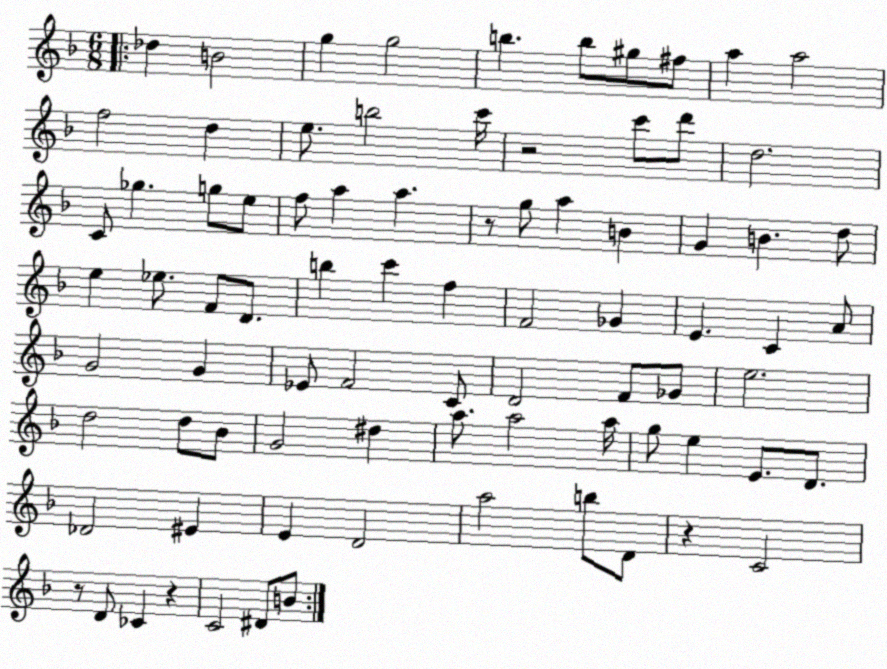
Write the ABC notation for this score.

X:1
T:
M:6/8
L:1/8
K:F
|: _d2 =B4 | g2 g4 | =b3 =b ^g ^f | a2 a4 |
f4 d2 | e3/2 =b4 c'/2 | z4 c' d' | d6 |
C _g3 =g e | f a2 a3 | z g a2 =B2 | G2 =B3 d |
e2 _e3/2 F D3/2 | =b2 c'2 f2 | F4 _G2 | E3 C2 A |
G4 G2 | _E F4 C | D4 F _G | e6 |
d4 d B | G4 ^d2 | a3/2 a4 a/2 | g e2 E3/2 D3/2 |
_D4 ^E2 | E2 D4 | a4 =b D | z2 C4 |
z D _C2 z2 | C4 ^D =B :|